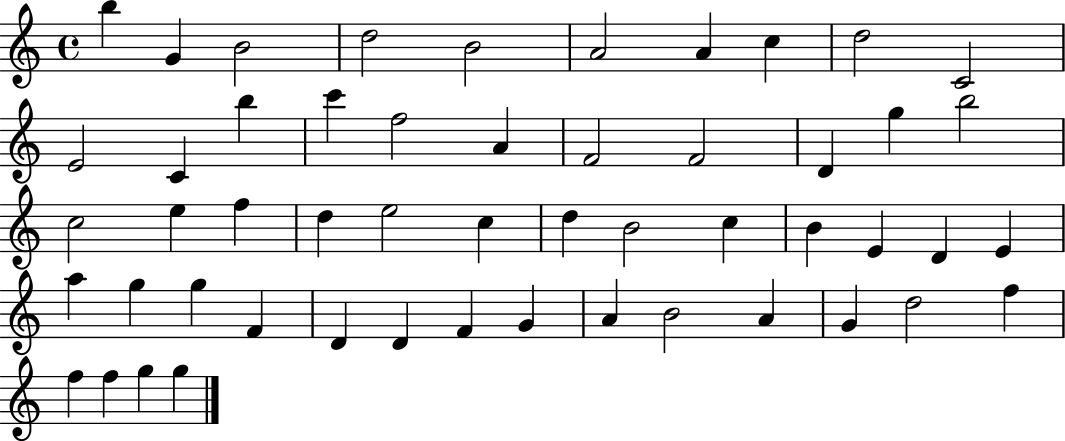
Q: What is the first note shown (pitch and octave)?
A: B5